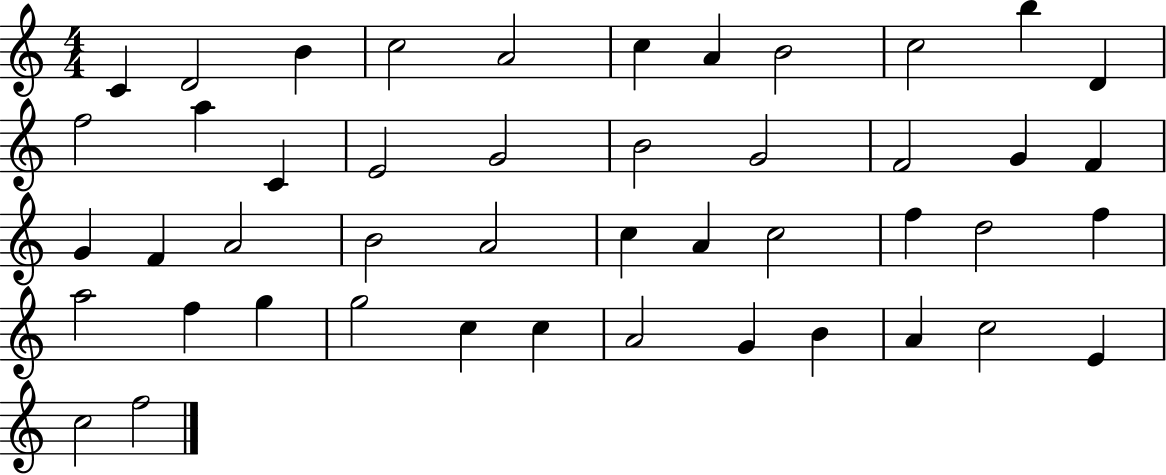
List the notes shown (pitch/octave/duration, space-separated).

C4/q D4/h B4/q C5/h A4/h C5/q A4/q B4/h C5/h B5/q D4/q F5/h A5/q C4/q E4/h G4/h B4/h G4/h F4/h G4/q F4/q G4/q F4/q A4/h B4/h A4/h C5/q A4/q C5/h F5/q D5/h F5/q A5/h F5/q G5/q G5/h C5/q C5/q A4/h G4/q B4/q A4/q C5/h E4/q C5/h F5/h